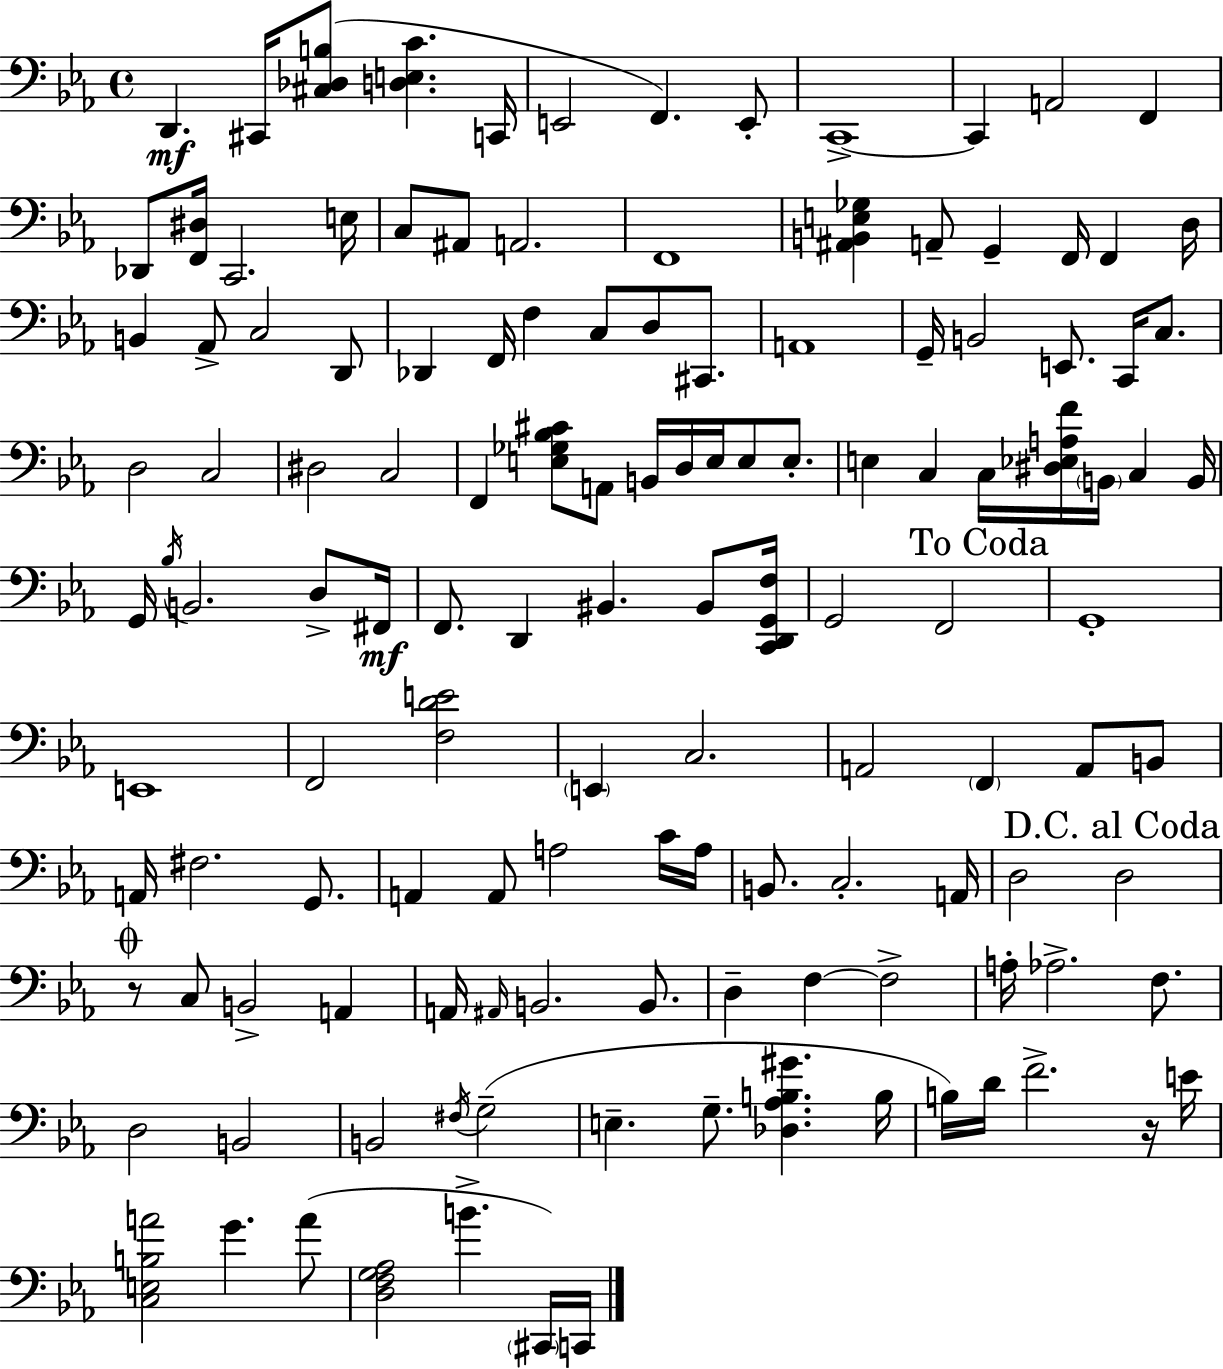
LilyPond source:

{
  \clef bass
  \time 4/4
  \defaultTimeSignature
  \key c \minor
  d,4.\mf cis,16 <cis des b>8( <d e c'>4. c,16 | e,2 f,4.) e,8-. | c,1->~ | c,4 a,2 f,4 | \break des,8 <f, dis>16 c,2. e16 | c8 ais,8 a,2. | f,1 | <ais, b, e ges>4 a,8-- g,4-- f,16 f,4 d16 | \break b,4 aes,8-> c2 d,8 | des,4 f,16 f4 c8 d8 cis,8. | a,1 | g,16-- b,2 e,8. c,16 c8. | \break d2 c2 | dis2 c2 | f,4 <e ges bes cis'>8 a,8 b,16 d16 e16 e8 e8.-. | e4 c4 c16 <dis ees a f'>16 \parenthesize b,16 c4 b,16 | \break g,16 \acciaccatura { bes16 } b,2. d8-> fis,16\mf | f,8. d,4 bis,4. bis,8 <c, d, g, f>16 | g,2 f,2 | \once \override Score.RehearsalMark.break-visibility = #begin-of-line-invisible \once \override Score.RehearsalMark.self-alignment-X = #RIGHT \mark "To Coda" g,1-. | \break e,1 | f,2 <f d' e'>2 | \parenthesize e,4 c2. | a,2 \parenthesize f,4 a,8 b,8 | \break a,16 fis2. g,8. | a,4 a,8 a2 c'16 a16 | b,8. c2.-. a,16 | d2 d2 | \break \once \override Score.RehearsalMark.break-visibility = #begin-of-line-invisible \once \override Score.RehearsalMark.self-alignment-X = #RIGHT \mark "D.C. al Coda" <>^\markup { \musicglyph "scripts.coda" } r8 c8 b,2-> a,4 | a,16 \grace { ais,16 } b,2. b,8. | d4-- f4~ f2-> | a16-. aes2.-> f8. | \break d2 b,2 | b,2 \acciaccatura { fis16 } g2--( | e4.-- g8.-- <des aes b gis'>4. b16 | b16) d'16 f'2.-> r16 e'16 | \break <c e b a'>2 g'4. a'8( | <d f g aes>2 b'4.-> \parenthesize cis,16) c,16 | \bar "|."
}